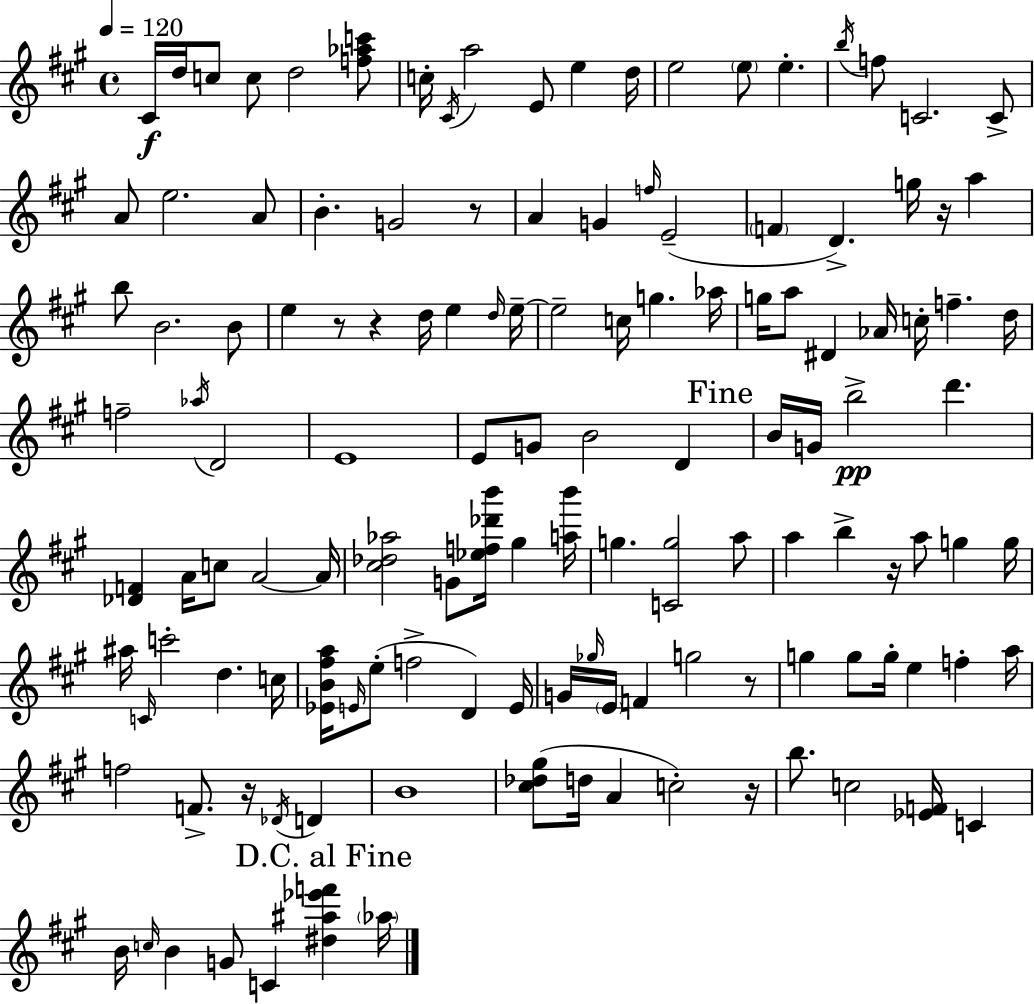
C#4/s D5/s C5/e C5/e D5/h [F5,Ab5,C6]/e C5/s {C#4/s} A5/h E4/e E5/q D5/s E5/h E5/e E5/q. {B5/s} F5/e C4/h. C4/e A4/e E5/h. A4/e B4/q. G4/h R/e A4/q G4/q {F5/s} E4/h F4/q D4/q. G5/s R/s A5/q B5/e B4/h. B4/e E5/q R/e R/q D5/s E5/q {D5/s} E5/s E5/h C5/s G5/q. Ab5/s G5/s A5/e D#4/q Ab4/s C5/s F5/q. D5/s F5/h {Ab5/s} D4/h E4/w E4/e G4/e B4/h D4/q B4/s G4/s B5/h D6/q. [Db4,F4]/q A4/s C5/e A4/h A4/s [C#5,Db5,Ab5]/h G4/e [Eb5,F5,Db6,B6]/s G#5/q [A5,B6]/s G5/q. [C4,G5]/h A5/e A5/q B5/q R/s A5/e G5/q G5/s A#5/s {C4/s} C6/h D5/q. C5/s [Eb4,B4,F#5,A5]/s {E4/s} E5/e F5/h D4/q E4/s G4/s {Gb5/s} E4/s F4/q G5/h R/e G5/q G5/e G5/s E5/q F5/q A5/s F5/h F4/e. R/s {Db4/s} D4/q B4/w [C#5,Db5,G#5]/e D5/s A4/q C5/h R/s B5/e. C5/h [Eb4,F4]/s C4/q B4/s {C5/s} B4/q G4/e C4/q [D#5,A#5,Eb6,F6]/q Ab5/s